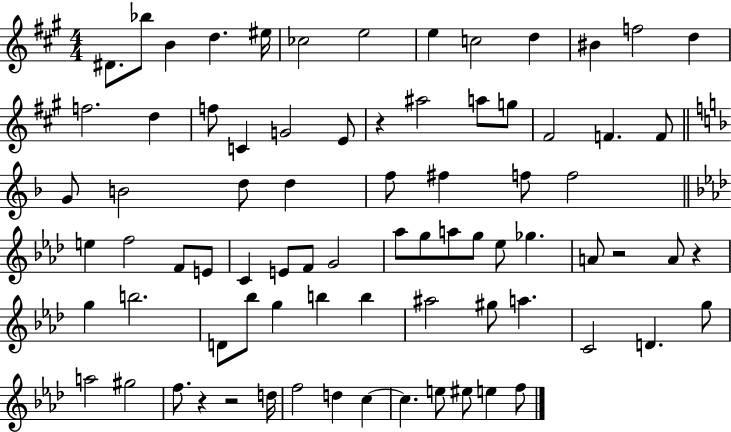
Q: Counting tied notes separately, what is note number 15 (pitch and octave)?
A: D5